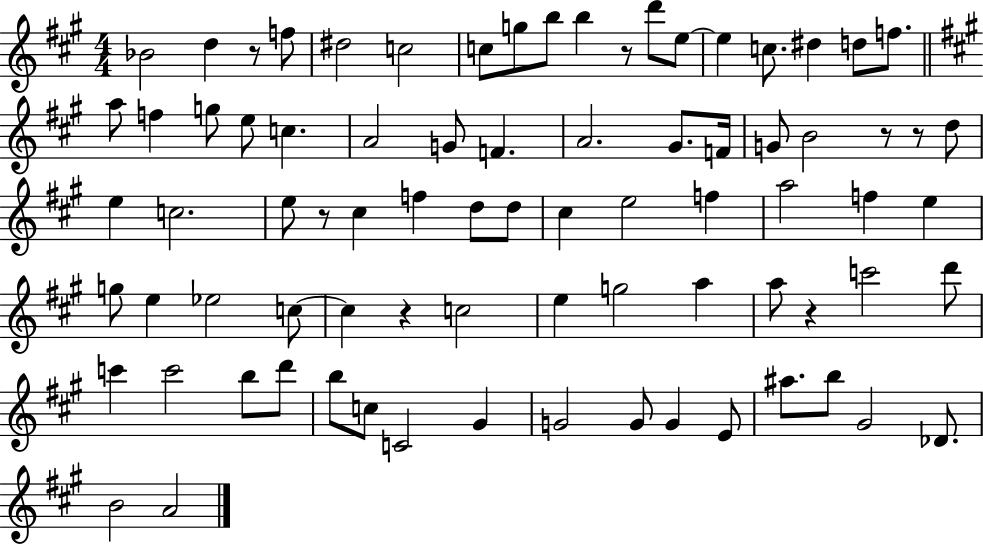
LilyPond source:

{
  \clef treble
  \numericTimeSignature
  \time 4/4
  \key a \major
  bes'2 d''4 r8 f''8 | dis''2 c''2 | c''8 g''8 b''8 b''4 r8 d'''8 e''8~ | e''4 c''8. dis''4 d''8 f''8. | \break \bar "||" \break \key a \major a''8 f''4 g''8 e''8 c''4. | a'2 g'8 f'4. | a'2. gis'8. f'16 | g'8 b'2 r8 r8 d''8 | \break e''4 c''2. | e''8 r8 cis''4 f''4 d''8 d''8 | cis''4 e''2 f''4 | a''2 f''4 e''4 | \break g''8 e''4 ees''2 c''8~ | c''4 r4 c''2 | e''4 g''2 a''4 | a''8 r4 c'''2 d'''8 | \break c'''4 c'''2 b''8 d'''8 | b''8 c''8 c'2 gis'4 | g'2 g'8 g'4 e'8 | ais''8. b''8 gis'2 des'8. | \break b'2 a'2 | \bar "|."
}